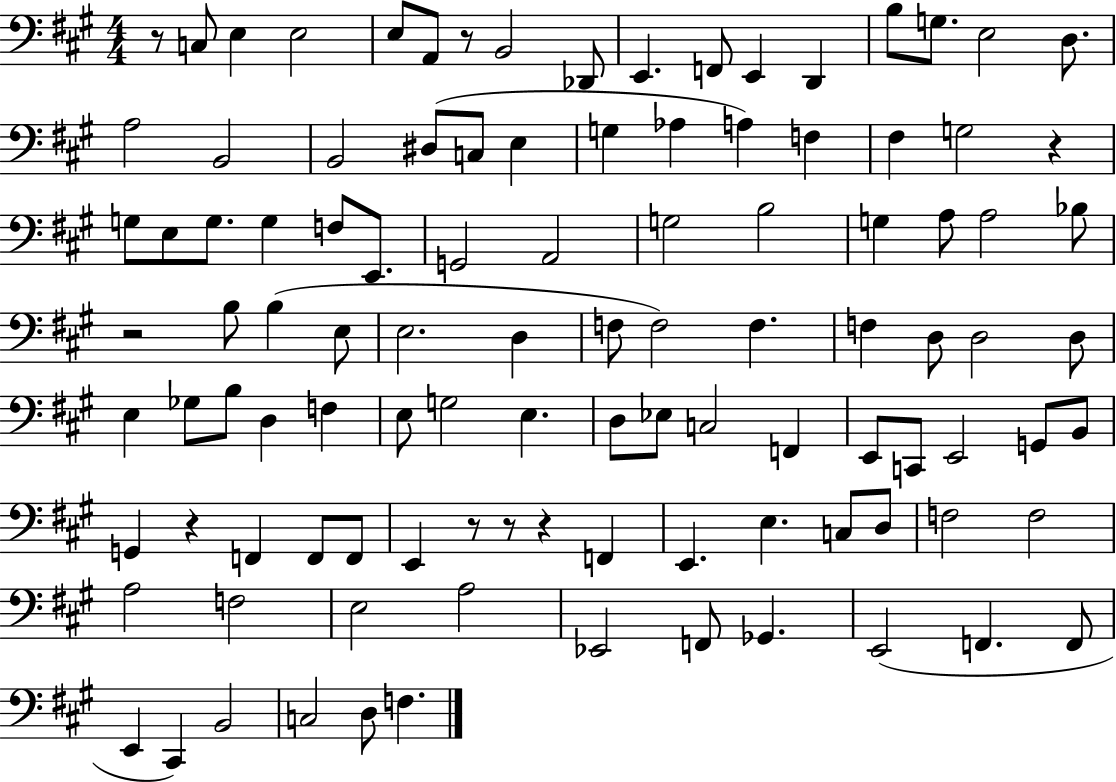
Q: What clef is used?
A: bass